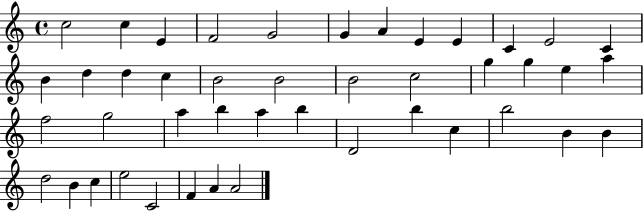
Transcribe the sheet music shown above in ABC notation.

X:1
T:
M:C
L:1/8
K:C
c4 c2 E2 | F4 G4 | G2 A2 E2 E2 | C2 E4 C2 |
B2 d2 d2 c2 | B4 B4 | B4 c4 | g2 g2 e2 a2 |
f4 g4 | a2 b2 a2 b2 | D4 b2 c2 | b4 B2 B2 |
d4 B2 c2 | e4 C4 | F2 A2 A4 |]